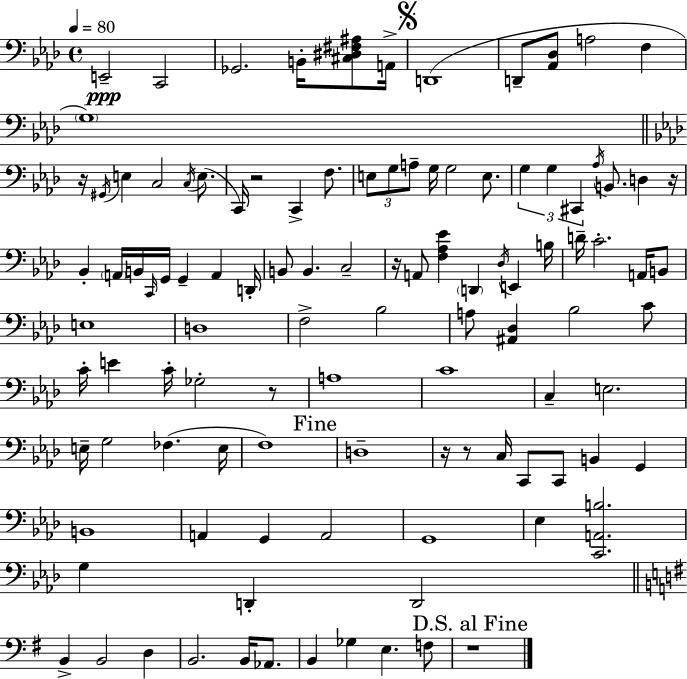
{
  \clef bass
  \time 4/4
  \defaultTimeSignature
  \key f \minor
  \tempo 4 = 80
  e,2--\ppp c,2 | ges,2. b,16-. <cis dis fis ais>8 a,16-> | \mark \markup { \musicglyph "scripts.segno" } d,1( | d,8-- <aes, des>8 a2 f4 | \break \parenthesize g1) | \bar "||" \break \key f \minor r16 \acciaccatura { gis,16 } e4 c2 \acciaccatura { c16 }( e8. | c,16) r2 c,4-> f8. | \tuplet 3/2 { e8 g8 a8-- } g16 g2 e8. | \tuplet 3/2 { g4 g4 cis,4 } \acciaccatura { aes16 } b,8. d4 r16 | \break bes,4-. \parenthesize a,16 b,16 \grace { c,16 } g,16 g,4-- a,4 d,16-. | b,8 b,4. c2-- | r16 a,8 <f aes ees'>4 \parenthesize d,4 \acciaccatura { des16 } e,4 b16 | d'16-- c'2.-. a,16 b,8 | \break e1 | d1 | f2-> bes2 | a8 <ais, des>4 bes2 c'8 | \break c'16-. e'4 c'16-. ges2-. r8 | a1 | c'1 | c4-- e2. | \break e16-- g2 fes4.( e16 | f1) | \once \override Score.RehearsalMark.break-visibility = #begin-of-line-invisible \once \override Score.RehearsalMark.self-alignment-X = #RIGHT \mark "Fine" d1-- | r16 r8 c16 c,8 c,8 b,4 g,4 | \break b,1 | a,4 g,4 a,2 | g,1 | ees4 <c, a, b>2. | \break g4 d,4-. d,2 | \bar "||" \break \key g \major b,4-> b,2 d4 | b,2. b,16 aes,8. | b,4 ges4 e4. f8 | r1 | \break \once \override Score.RehearsalMark.break-visibility = #begin-of-line-invisible \once \override Score.RehearsalMark.self-alignment-X = #RIGHT \mark "D.S. al Fine" \bar "|."
}